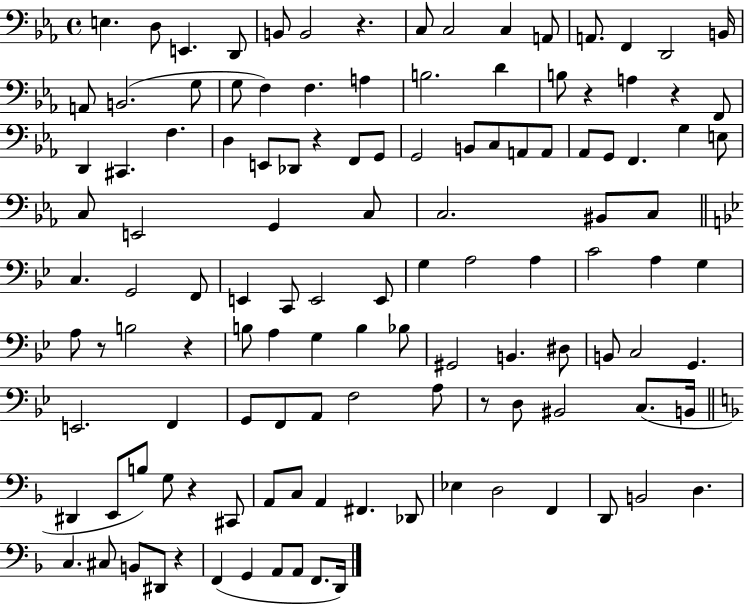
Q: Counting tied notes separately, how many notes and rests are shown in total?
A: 123